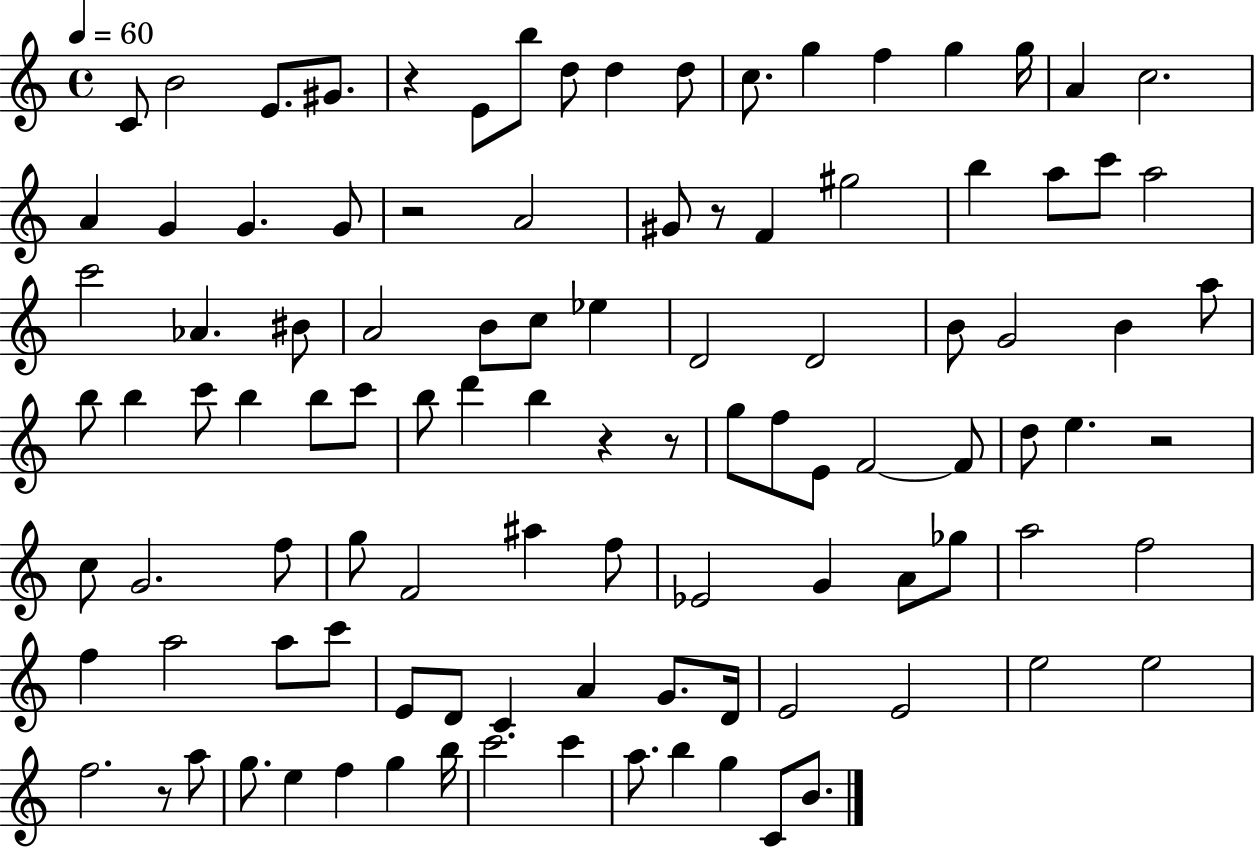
{
  \clef treble
  \time 4/4
  \defaultTimeSignature
  \key c \major
  \tempo 4 = 60
  c'8 b'2 e'8. gis'8. | r4 e'8 b''8 d''8 d''4 d''8 | c''8. g''4 f''4 g''4 g''16 | a'4 c''2. | \break a'4 g'4 g'4. g'8 | r2 a'2 | gis'8 r8 f'4 gis''2 | b''4 a''8 c'''8 a''2 | \break c'''2 aes'4. bis'8 | a'2 b'8 c''8 ees''4 | d'2 d'2 | b'8 g'2 b'4 a''8 | \break b''8 b''4 c'''8 b''4 b''8 c'''8 | b''8 d'''4 b''4 r4 r8 | g''8 f''8 e'8 f'2~ f'8 | d''8 e''4. r2 | \break c''8 g'2. f''8 | g''8 f'2 ais''4 f''8 | ees'2 g'4 a'8 ges''8 | a''2 f''2 | \break f''4 a''2 a''8 c'''8 | e'8 d'8 c'4 a'4 g'8. d'16 | e'2 e'2 | e''2 e''2 | \break f''2. r8 a''8 | g''8. e''4 f''4 g''4 b''16 | c'''2. c'''4 | a''8. b''4 g''4 c'8 b'8. | \break \bar "|."
}